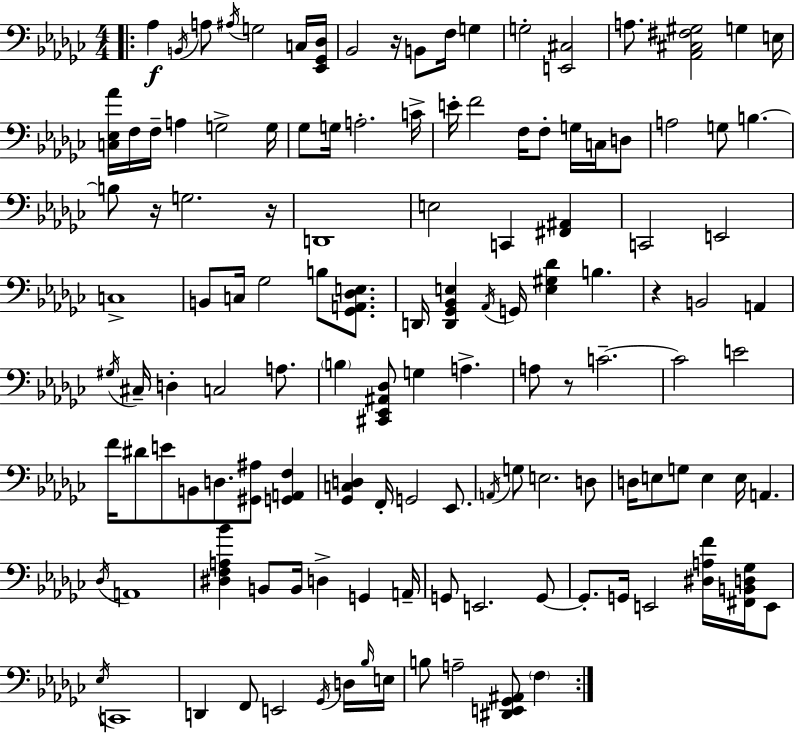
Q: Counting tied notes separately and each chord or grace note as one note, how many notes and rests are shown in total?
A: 128